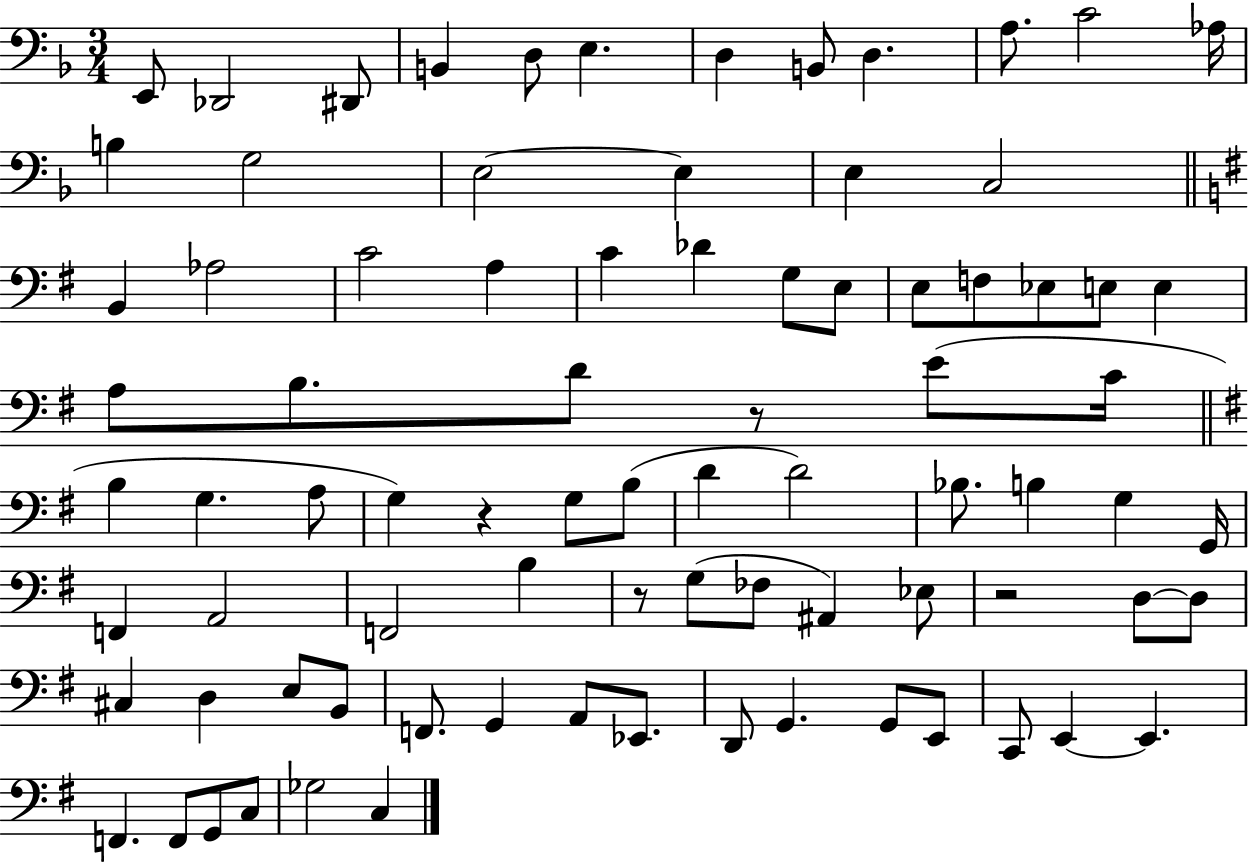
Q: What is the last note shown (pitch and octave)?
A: C3